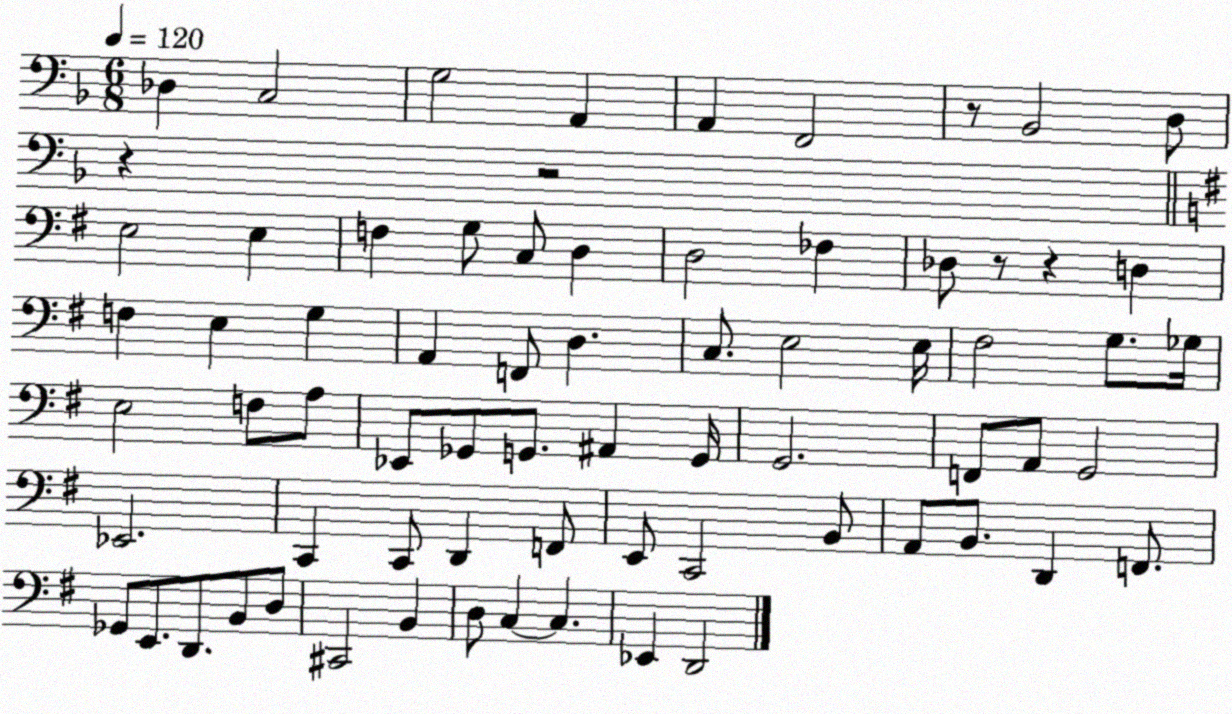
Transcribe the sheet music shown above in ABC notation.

X:1
T:
M:6/8
L:1/8
Q:1/4=120
K:F clef=bass
_D,2 C,4 | G,4 A,,2 | A,,2 F,,4 | z B,,4 D, |
z2 z4 ||
K:Em clef=bass
E,4 E,2 | =F,2 G, C, D,2 | D,4 _F,2 | _D, z z2 =D,2 |
=F,2 E,2 G,2 | A,,2 =F,, D,3 | C,3/2 E,4 E,/2 | F,4 G,3/2 _G,/2 |
E,4 =F, A, | _E,, _G,, =G,,3/2 ^A,,2 =G,,/2 | G,,6 | =F,, A,, G,,4 |
_E,,6 | C,,2 C,, D,,2 =F,, | E,, C,,4 B,, | A,, B,,3/2 D,,2 =F,,3/2 |
_G,, E,,3/2 D,,3/2 B,, D, | ^C,,4 B,,2 | D, C,2- C,3 | _E,,2 D,,4 |]